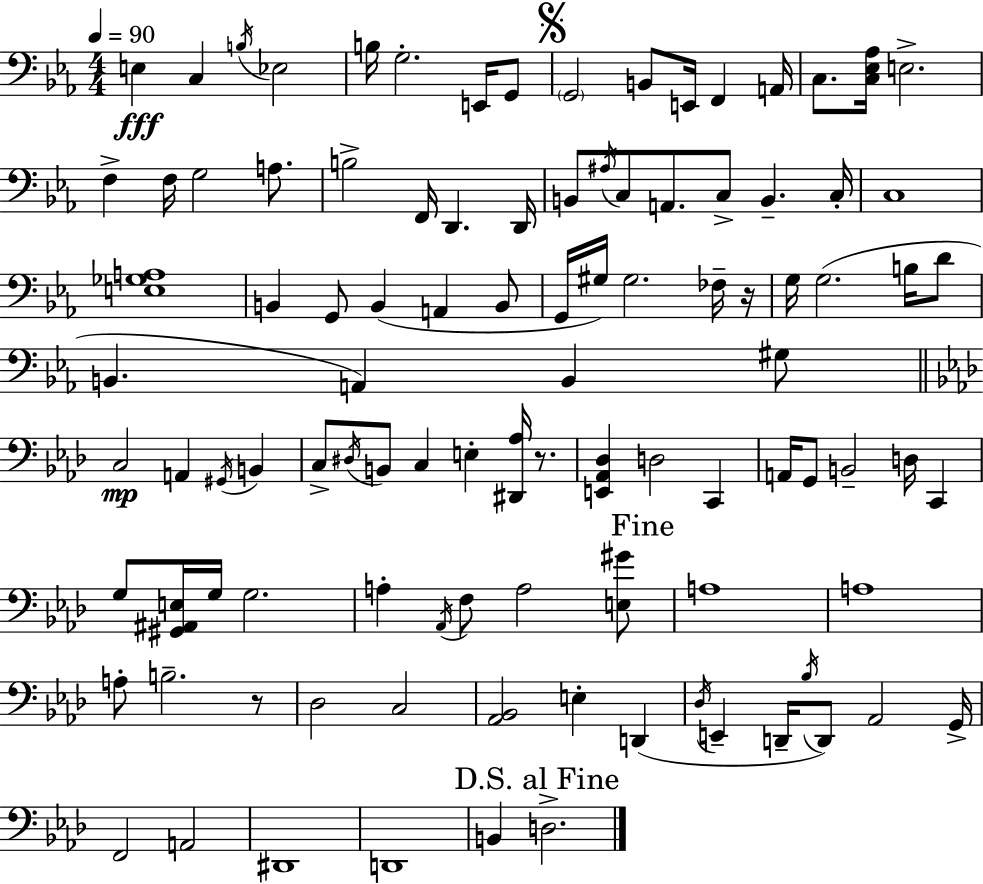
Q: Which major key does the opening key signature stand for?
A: Eb major